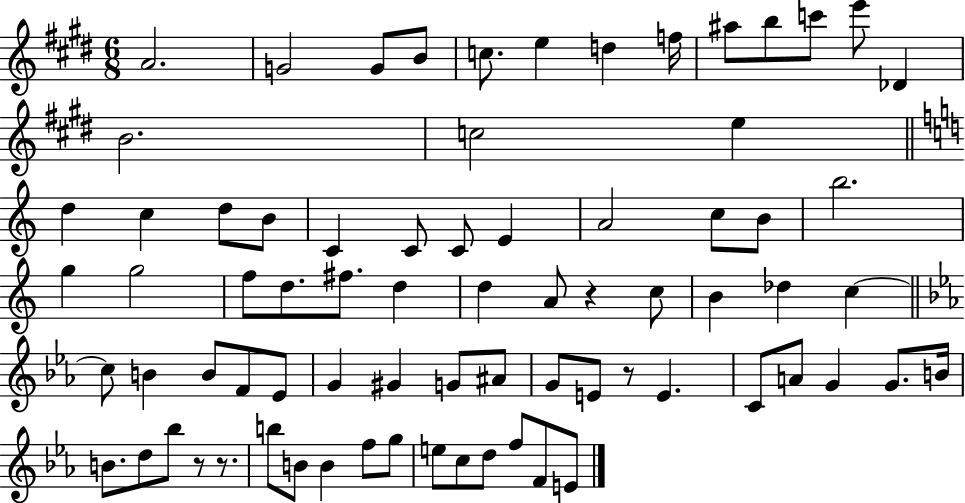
X:1
T:
M:6/8
L:1/8
K:E
A6 | =G4 =G B | =c3/2 e2 =d2 =f/2 | ^a b =c' e' _D2 |
B6 | =c4 e2 ||
K:C
d2 c2 d B | C2 C C E2 | A4 c B | b6 |
g2 g4 | f d3/2 ^f3/2 d2 | d2 A z2 c | B2 _d2 c2- ||
K:Eb
c =B2 =B F E | G2 ^G2 =G ^A | G =E z =E3 | C =A G2 G3/2 =B/2 |
=B3/2 d _b z z3/2 | =b =B =B2 f g | =e c d f F =E |]